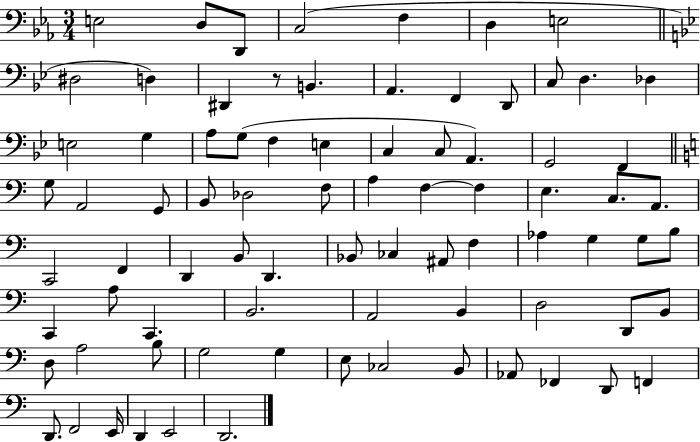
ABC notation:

X:1
T:
M:3/4
L:1/8
K:Eb clef=bass
=E,4 D, D,, | (C,4 F,2 | D,2 =E,4 ||
K:Gm clef=bass
^D,4 =D,2) | ^D,,2 z =B,,3 | A,,3 F,,2 D,, | C, D,3 _D,2 |
=E,4 G,2 | A, (G, F,2 =E,2 | C,2 C, A,,3) | G,,4 F,,2 ||
K:Am clef=bass
G, A,,4 G,, | B,, _D,4 F, | A,2 F,2- F,2 | E,3 C,3/2 A,,3/2 |
C,,4 F,,2 | D,,2 B,, D,,3 | _B,, _C,2 ^A,, F,2 | _A,2 G,2 G, B, |
C,,2 A, C,,3 | B,,6 | A,,4 B,,2 | D,4 D,, B,, |
D, A,4 B, | G,4 G,2 | E, _C,4 B,, | _A,, _F,,2 D,, =F,,2 |
D,,3/2 F,,4 E,,/2 | D,,2 E,,4 | D,,6 |]